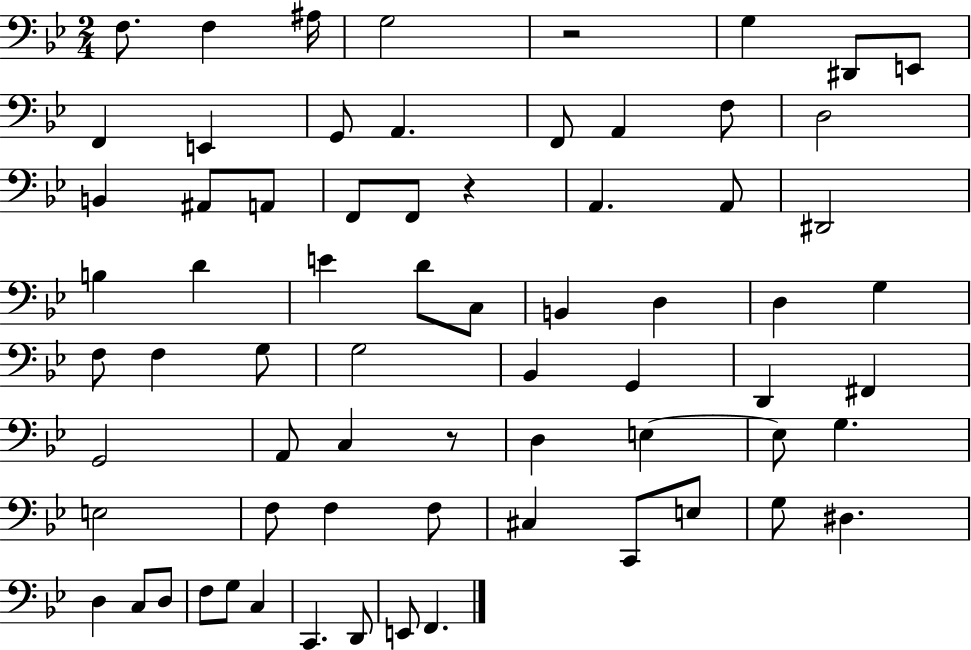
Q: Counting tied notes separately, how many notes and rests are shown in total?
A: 69